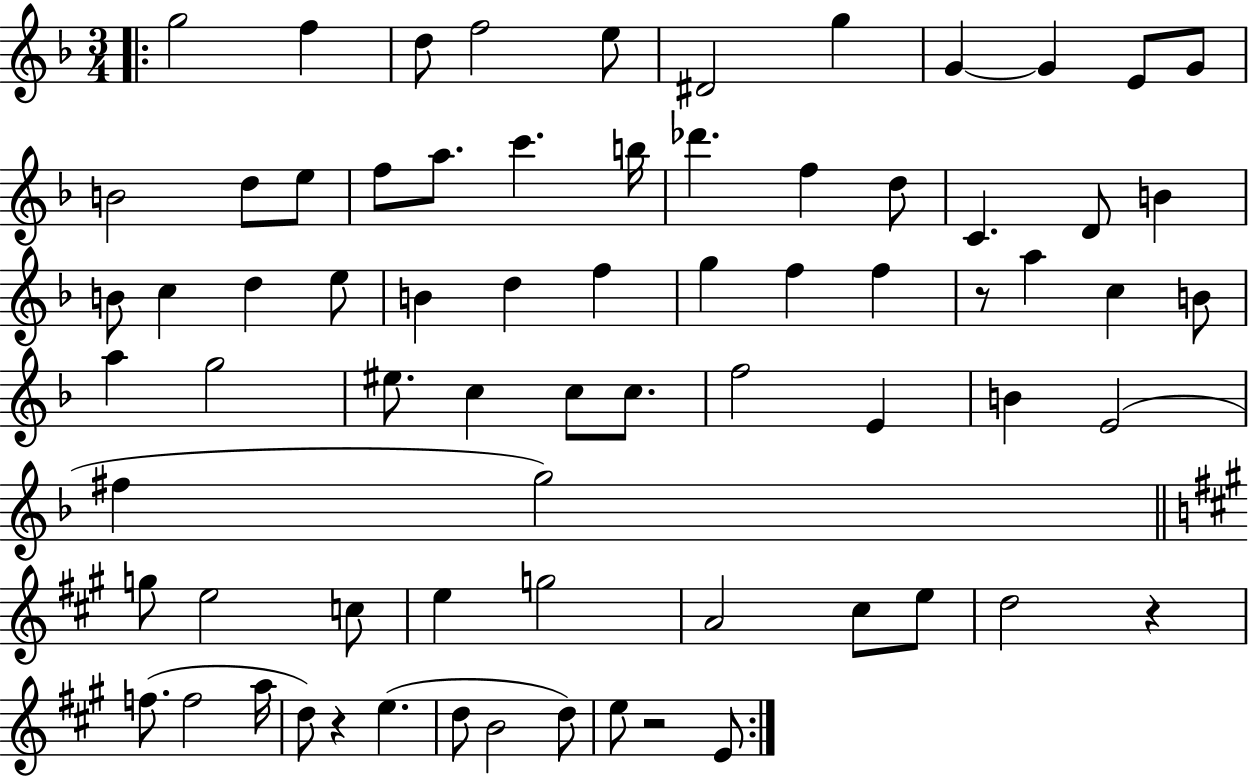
G5/h F5/q D5/e F5/h E5/e D#4/h G5/q G4/q G4/q E4/e G4/e B4/h D5/e E5/e F5/e A5/e. C6/q. B5/s Db6/q. F5/q D5/e C4/q. D4/e B4/q B4/e C5/q D5/q E5/e B4/q D5/q F5/q G5/q F5/q F5/q R/e A5/q C5/q B4/e A5/q G5/h E#5/e. C5/q C5/e C5/e. F5/h E4/q B4/q E4/h F#5/q G5/h G5/e E5/h C5/e E5/q G5/h A4/h C#5/e E5/e D5/h R/q F5/e. F5/h A5/s D5/e R/q E5/q. D5/e B4/h D5/e E5/e R/h E4/e